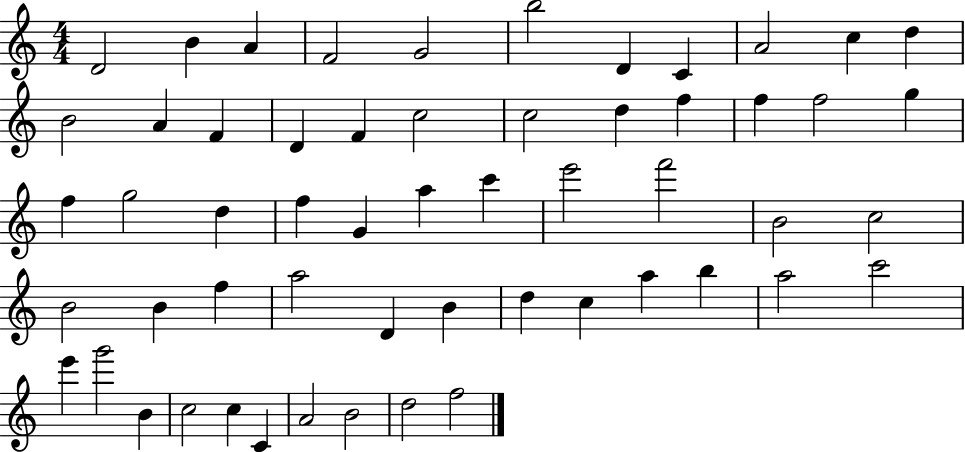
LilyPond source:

{
  \clef treble
  \numericTimeSignature
  \time 4/4
  \key c \major
  d'2 b'4 a'4 | f'2 g'2 | b''2 d'4 c'4 | a'2 c''4 d''4 | \break b'2 a'4 f'4 | d'4 f'4 c''2 | c''2 d''4 f''4 | f''4 f''2 g''4 | \break f''4 g''2 d''4 | f''4 g'4 a''4 c'''4 | e'''2 f'''2 | b'2 c''2 | \break b'2 b'4 f''4 | a''2 d'4 b'4 | d''4 c''4 a''4 b''4 | a''2 c'''2 | \break e'''4 g'''2 b'4 | c''2 c''4 c'4 | a'2 b'2 | d''2 f''2 | \break \bar "|."
}